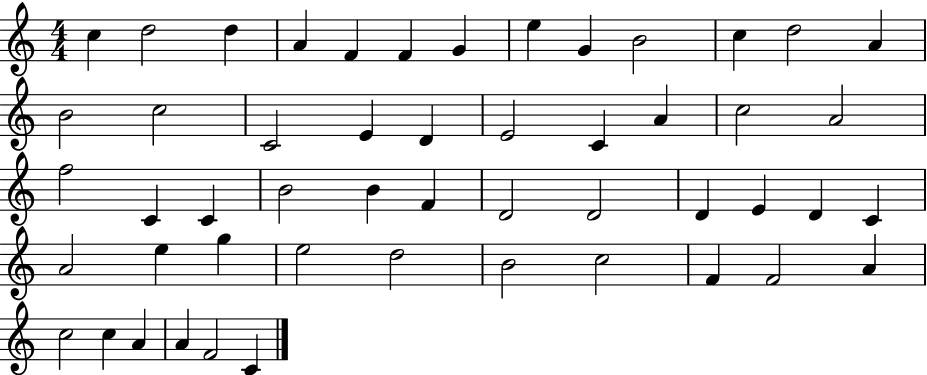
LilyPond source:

{
  \clef treble
  \numericTimeSignature
  \time 4/4
  \key c \major
  c''4 d''2 d''4 | a'4 f'4 f'4 g'4 | e''4 g'4 b'2 | c''4 d''2 a'4 | \break b'2 c''2 | c'2 e'4 d'4 | e'2 c'4 a'4 | c''2 a'2 | \break f''2 c'4 c'4 | b'2 b'4 f'4 | d'2 d'2 | d'4 e'4 d'4 c'4 | \break a'2 e''4 g''4 | e''2 d''2 | b'2 c''2 | f'4 f'2 a'4 | \break c''2 c''4 a'4 | a'4 f'2 c'4 | \bar "|."
}